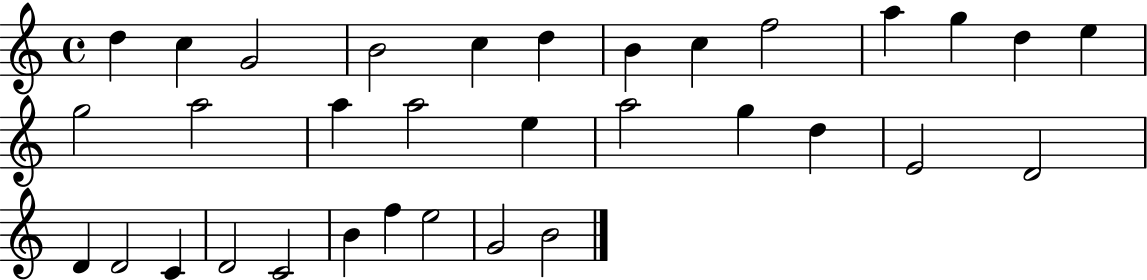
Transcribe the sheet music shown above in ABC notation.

X:1
T:
M:C
L:1/8
K:C
d2 c2 G4 | B4 c2 d2 | B2 c2 f4 | a2 g2 d2 e2 |
g4 a4 | a2 a4 e2 | a4 g2 d2 | E4 D4 |
D2 D4 C2 | D4 C4 | B2 f2 e4 | G4 B4 |]